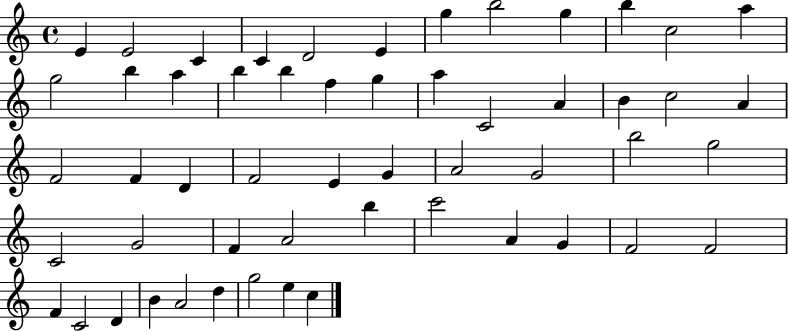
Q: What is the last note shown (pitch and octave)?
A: C5